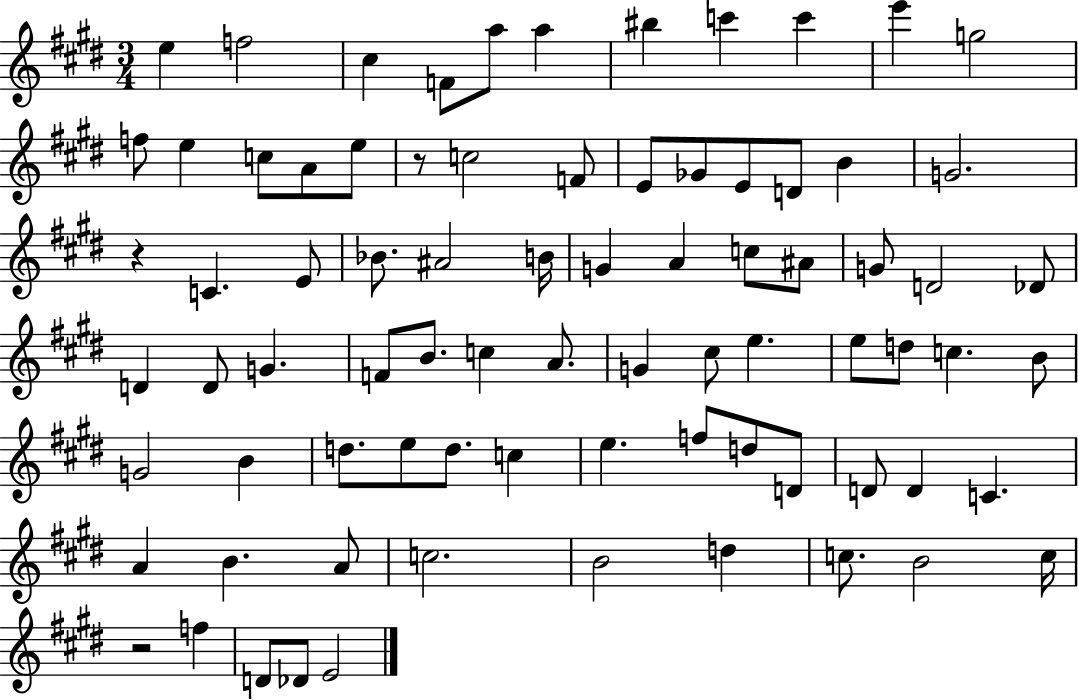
{
  \clef treble
  \numericTimeSignature
  \time 3/4
  \key e \major
  e''4 f''2 | cis''4 f'8 a''8 a''4 | bis''4 c'''4 c'''4 | e'''4 g''2 | \break f''8 e''4 c''8 a'8 e''8 | r8 c''2 f'8 | e'8 ges'8 e'8 d'8 b'4 | g'2. | \break r4 c'4. e'8 | bes'8. ais'2 b'16 | g'4 a'4 c''8 ais'8 | g'8 d'2 des'8 | \break d'4 d'8 g'4. | f'8 b'8. c''4 a'8. | g'4 cis''8 e''4. | e''8 d''8 c''4. b'8 | \break g'2 b'4 | d''8. e''8 d''8. c''4 | e''4. f''8 d''8 d'8 | d'8 d'4 c'4. | \break a'4 b'4. a'8 | c''2. | b'2 d''4 | c''8. b'2 c''16 | \break r2 f''4 | d'8 des'8 e'2 | \bar "|."
}